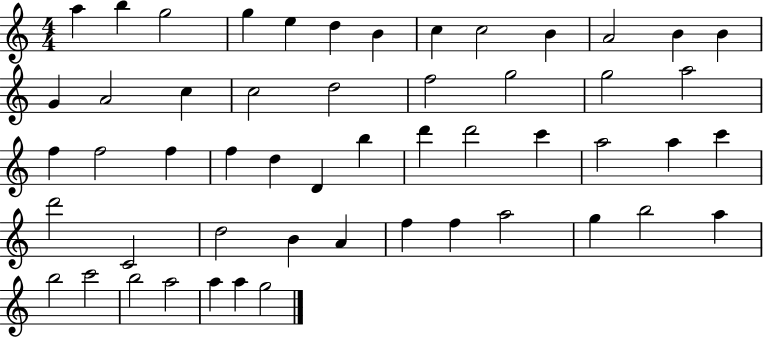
{
  \clef treble
  \numericTimeSignature
  \time 4/4
  \key c \major
  a''4 b''4 g''2 | g''4 e''4 d''4 b'4 | c''4 c''2 b'4 | a'2 b'4 b'4 | \break g'4 a'2 c''4 | c''2 d''2 | f''2 g''2 | g''2 a''2 | \break f''4 f''2 f''4 | f''4 d''4 d'4 b''4 | d'''4 d'''2 c'''4 | a''2 a''4 c'''4 | \break d'''2 c'2 | d''2 b'4 a'4 | f''4 f''4 a''2 | g''4 b''2 a''4 | \break b''2 c'''2 | b''2 a''2 | a''4 a''4 g''2 | \bar "|."
}